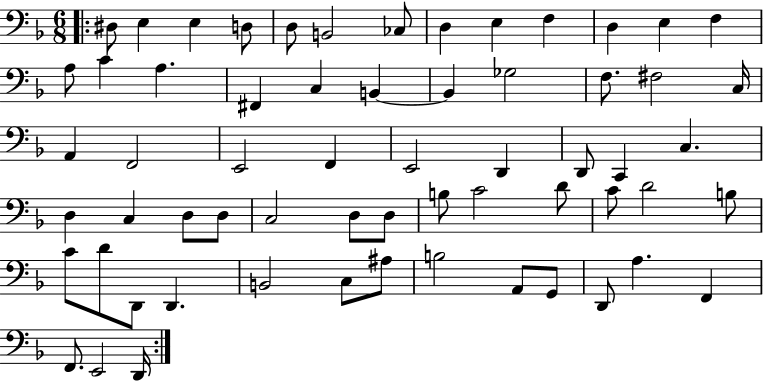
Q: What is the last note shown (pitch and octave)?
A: D2